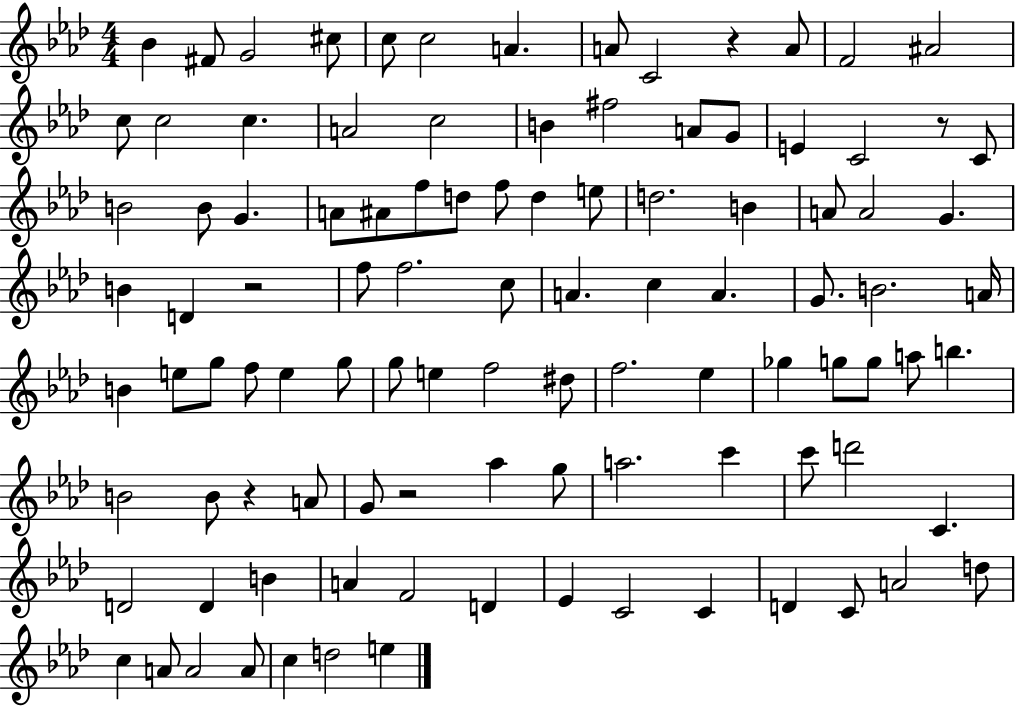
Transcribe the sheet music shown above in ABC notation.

X:1
T:
M:4/4
L:1/8
K:Ab
B2 ^F G4 ^c | c c4 =A3 | =A C4 z2 =A | F4 ^A4 |
c c4 c3 | =A4 c4 | =B2 ^f4 =A G | =E2 C4 z C |
=B4 =B G3 | =A ^A f =d f =d2 =e | =d6 =B2 | =A =A4 G3 |
=B2 =D2 z4 | f f6 c | =A3 c2 =A3 | G3/2 =B6 =A/2 |
=B2 =e g f =e2 g | g =e2 f4 ^d | f6 e2 | _g2 =g =g =a =b3 |
=B4 =B z2 =A | G z4 a2 g | =a6 c'2 | c' =d'4 C3 |
=D4 =D2 =B2 | =A2 F4 =D2 | E2 C4 C2 | =D2 C =A4 =d |
c2 =A =A4 =A | c2 =d4 =e2 |]